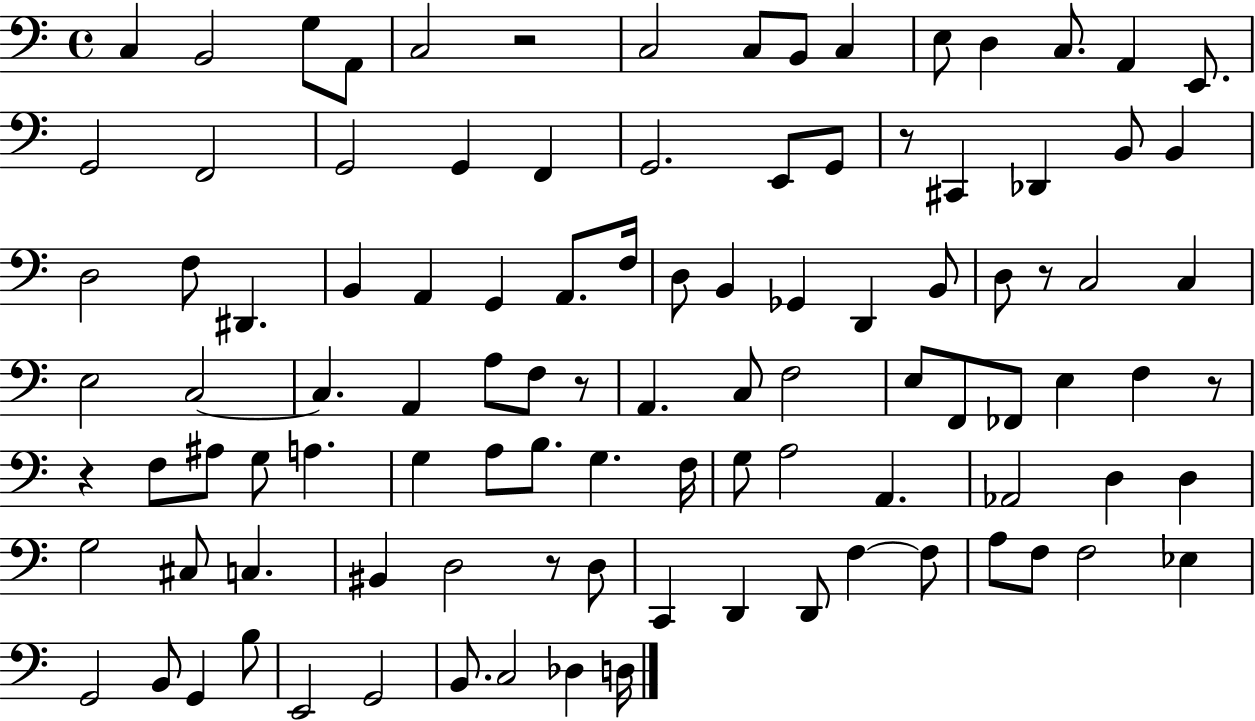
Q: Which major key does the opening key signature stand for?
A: C major